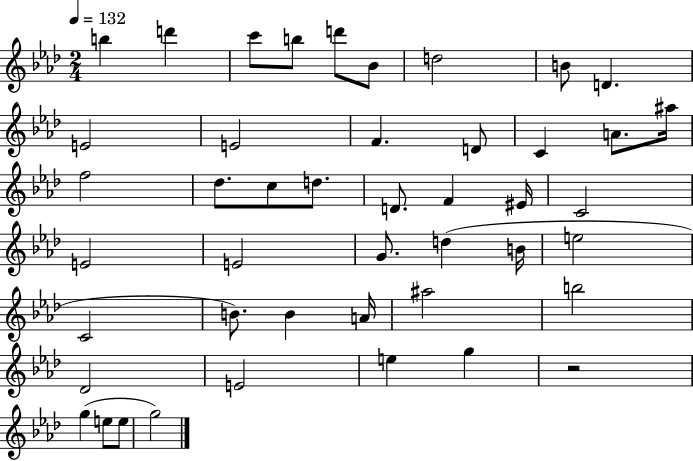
X:1
T:
M:2/4
L:1/8
Q:1/4=132
K:Ab
=b2 =d'2 | c' =b =d' _B | =d4 | =B =D3 |
=E4 | =E4 | F3 =D | C2 =A3/2 ^a/2 |
f4 | d3/2 c =d3/2 | =D3/2 F2 ^E/2 | C4 |
=E4 | =E4 | G3/2 (=d2 =B/2 | =e4 |
C4 | =B3/2) =B2 =A/2 | ^a4 | =b4 |
D4 | =E4 | =e2 g2 | z4 |
(g2 =e =e | g4) |]